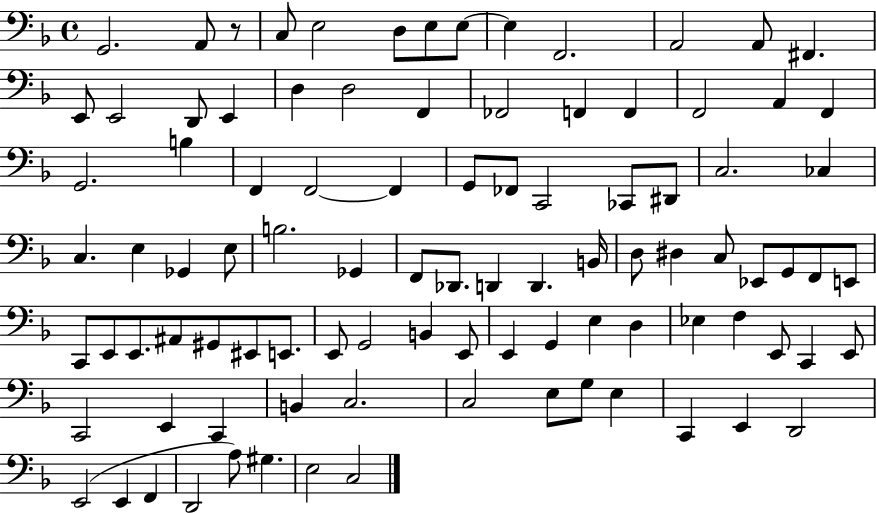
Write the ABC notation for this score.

X:1
T:
M:C
L:1/8
K:F clef=bass
G,,6 A,, z | C, E,4 D, E, E,- | E,2 F,,6 | A,,4 A,, ^F,,3 |
E,, E,,4 D,, E,,2 | D,2 D,4 F,,2 | _F,,4 =F,,2 =F,,2 | F,,4 A,,2 F,,2 |
G,,6 =B,2 | F,,2 F,,4- F,,2 | G,, _F,, C,,4 _C,, ^D,, | C,6 _C,2 |
C,3 E,2 _G,,2 E, | =B,6 _G,,2 | F,, _D,,3/2 =D,,2 =D,,3 =B,,/2 | D, ^D,2 C, _E,, G,, F,, =E,, |
C,, E,, E,,3/2 ^A,, ^G,, ^E,, =E,,3/2 | E,, G,,4 =B,,2 E,, | E,,2 G,,2 E,2 D,2 | _E,2 F,2 =E,, C,,2 =E,, |
C,,4 E,,2 C,,2 | =B,,2 C,6 | C,4 E, G, E,2 | C,,2 E,,2 D,,4 |
(E,,4 E,,2 F,,2 | D,,4 A,) ^G,3 | E,4 C,4 |]